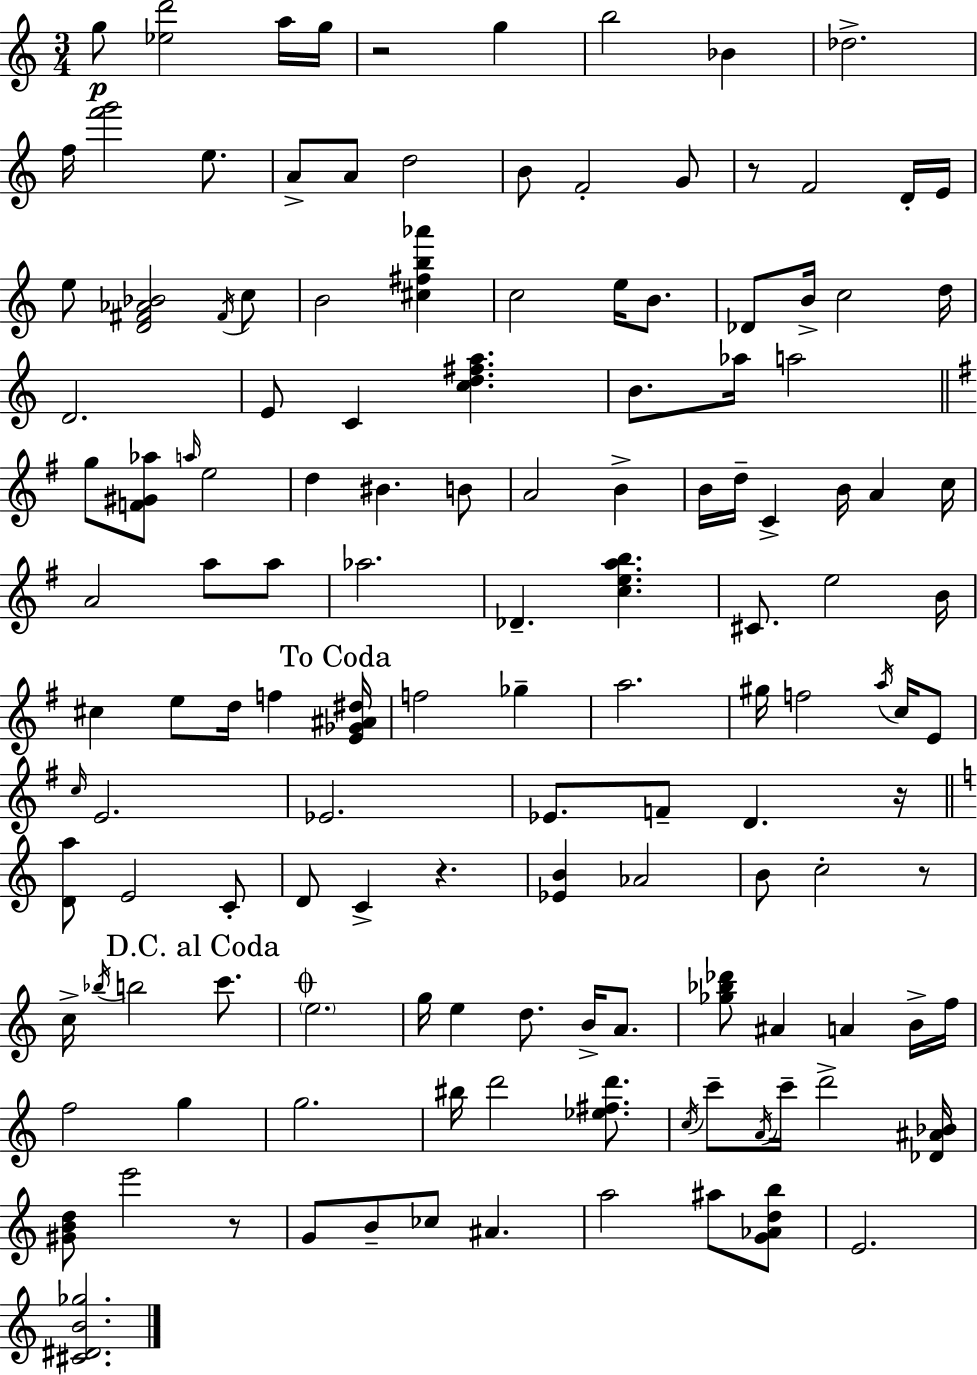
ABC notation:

X:1
T:
M:3/4
L:1/8
K:Am
!p!g [_ed']4 a/2 g/2 | z4 g2 | b4 _B2 | !accent!_d6 |
f/2 [f'g']4 e3/2 | !accent!A A d4 | B .F4 G | z F4 .D/2 E/2 |
e [D^F_A_B]4 {/^F/2} c | B4 [^c^fb_a']2 | c4 e/2 B3/2 | _D !accent!B/2 c4 =d/2 |
D6 | E C2 [cd^fa]3 | B3/2 _a/2 =a4 ||
K:Em
g [=F^G_a] {=a/2} e4 | d2 ^B3 =B | A4 !accent!B2 | B/2 !tenuto!d/2 !accent!C2 B/2 A2 c/2 |
A4 a a | _a6 | !tenuto!_D3 [ceab]3 | ^C3/2 e4 B/2 |
^c2 e d/2 =f2 [E_G^A^d]/2 "^To Coda"| =f4 !tenuto!_g2 | a6 | ^g/2 =f4 {/a/2} c/2 E |
{c/2} E6 | _E6 | _E3/2 !tenuto!=F D3 z/2 ||
K:C
[Da] E4 .C | D !accent!C2 z3 | [_EB]2 _A4 | B .c4 z |
!accent!c/2 {/_b/2} =b4 c'3/2 "^D.C. al Coda"| !coda!e6 | g/2 e2 d3/2 !accent!B/2 A3/2 | [_g_b_d'] ^A2 =A2 !accent!=B/2 f/2 |
f4 g2 | g6 | ^b/2 d'4 [_e^fd']3/2 | {/c/2} !tenuto!c' {/A/2} !tenuto!c'/2 !accent!d'4 [_D^A_B]/2 |
[^GBd] e'4 z | G !tenuto!B _c ^A3 | a4 ^a [G_Adb] | E6 |
[^C^DB_g]6 |]